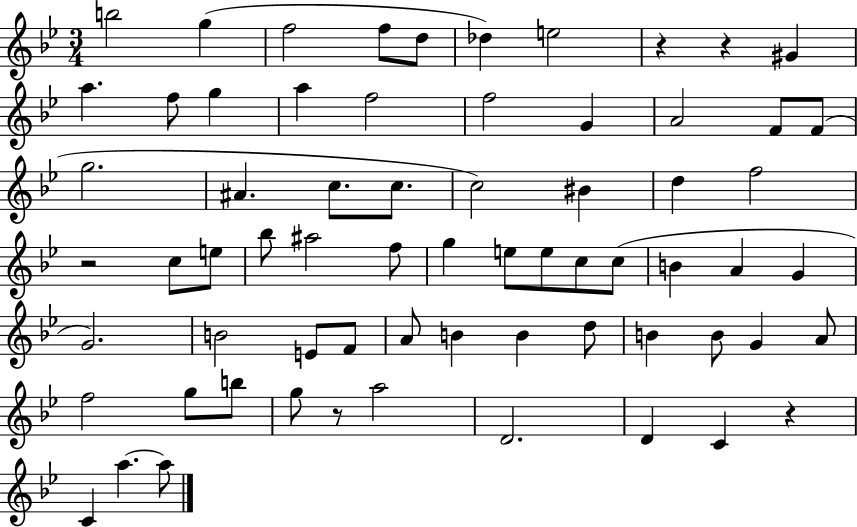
X:1
T:
M:3/4
L:1/8
K:Bb
=b4 (g2 | f4 f d | _d2) =e4 | z2 z2 ^G2 |
a3 f g2 | a2 f4 | f4 G2 | A4 F (F |
g6 | ^A3 c3/2 c3/2 | c4) ^B2 | d2 f4 |
z4 c =e | b ^a4 f | g2 =e =e c (c | =B2 A2 G2 |
G6) | =B4 =E F | A =B2 =B2 d | =B2 =B G2 A |
f4 g =b | g z a4 | D6 | D2 C2 z2 |
C2 a3- a |]